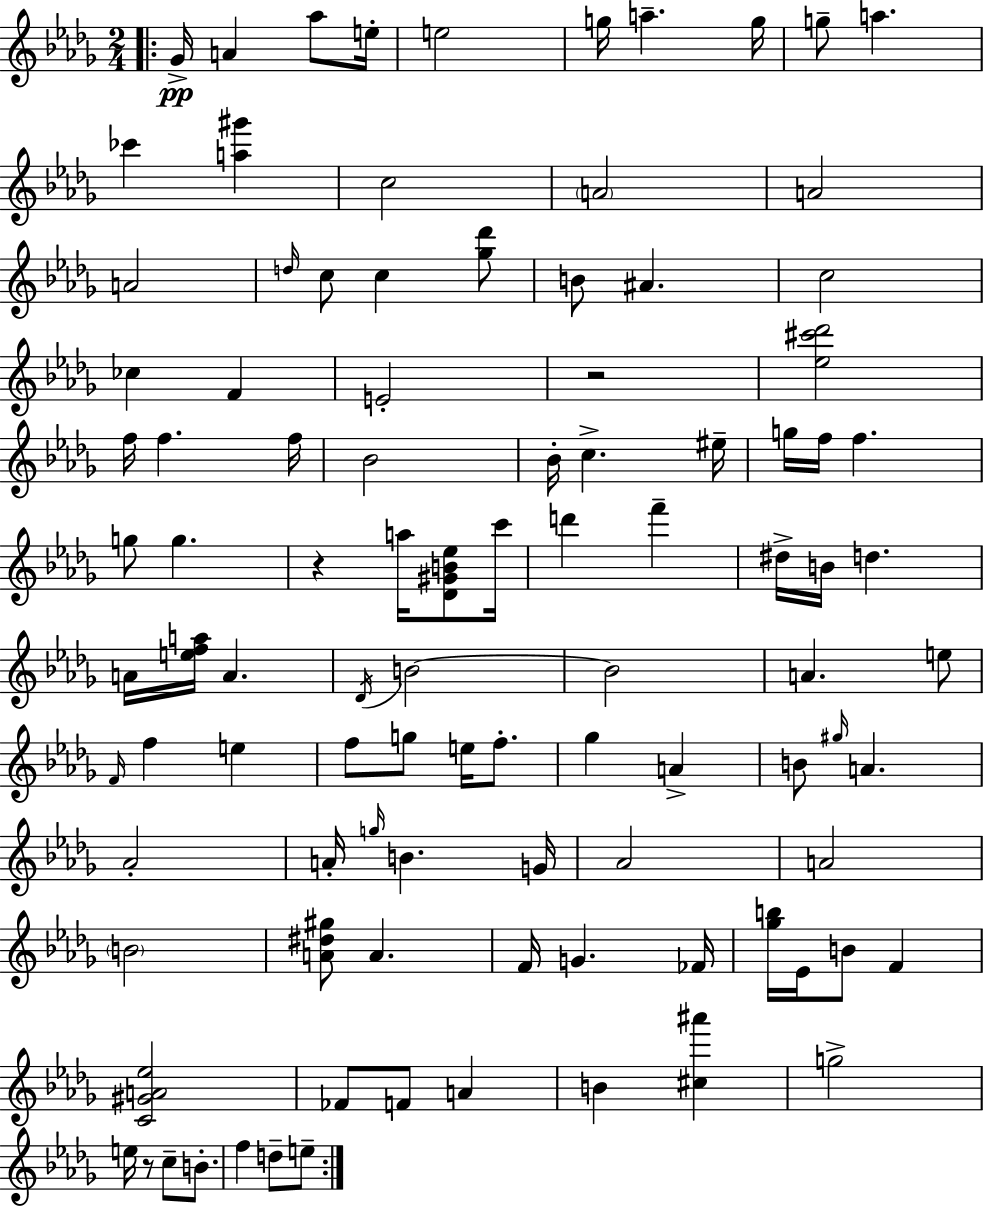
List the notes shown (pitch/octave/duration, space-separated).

Gb4/s A4/q Ab5/e E5/s E5/h G5/s A5/q. G5/s G5/e A5/q. Cb6/q [A5,G#6]/q C5/h A4/h A4/h A4/h {D5/s} C5/e C5/q [Gb5,Db6]/e B4/e A#4/q. C5/h Cb5/q F4/q E4/h R/h [Eb5,C#6,Db6]/h F5/s F5/q. F5/s Bb4/h Bb4/s C5/q. E#5/s G5/s F5/s F5/q. G5/e G5/q. R/q A5/s [Db4,G#4,B4,Eb5]/e C6/s D6/q F6/q D#5/s B4/s D5/q. A4/s [E5,F5,A5]/s A4/q. {Db4/s} B4/h B4/h A4/q. E5/e {F4/s} F5/q E5/q F5/e G5/e E5/s F5/e. Gb5/q A4/q B4/e {G#5/s} A4/q. Ab4/h A4/s {G5/s} B4/q. G4/s Ab4/h A4/h B4/h [A4,D#5,G#5]/e A4/q. F4/s G4/q. Fb4/s [Gb5,B5]/s Eb4/s B4/e F4/q [C4,G#4,A4,Eb5]/h Fb4/e F4/e A4/q B4/q [C#5,A#6]/q G5/h E5/s R/e C5/e B4/e. F5/q D5/e E5/e